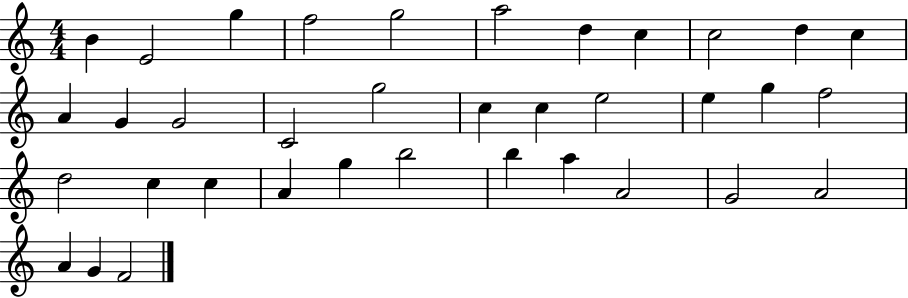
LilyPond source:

{
  \clef treble
  \numericTimeSignature
  \time 4/4
  \key c \major
  b'4 e'2 g''4 | f''2 g''2 | a''2 d''4 c''4 | c''2 d''4 c''4 | \break a'4 g'4 g'2 | c'2 g''2 | c''4 c''4 e''2 | e''4 g''4 f''2 | \break d''2 c''4 c''4 | a'4 g''4 b''2 | b''4 a''4 a'2 | g'2 a'2 | \break a'4 g'4 f'2 | \bar "|."
}